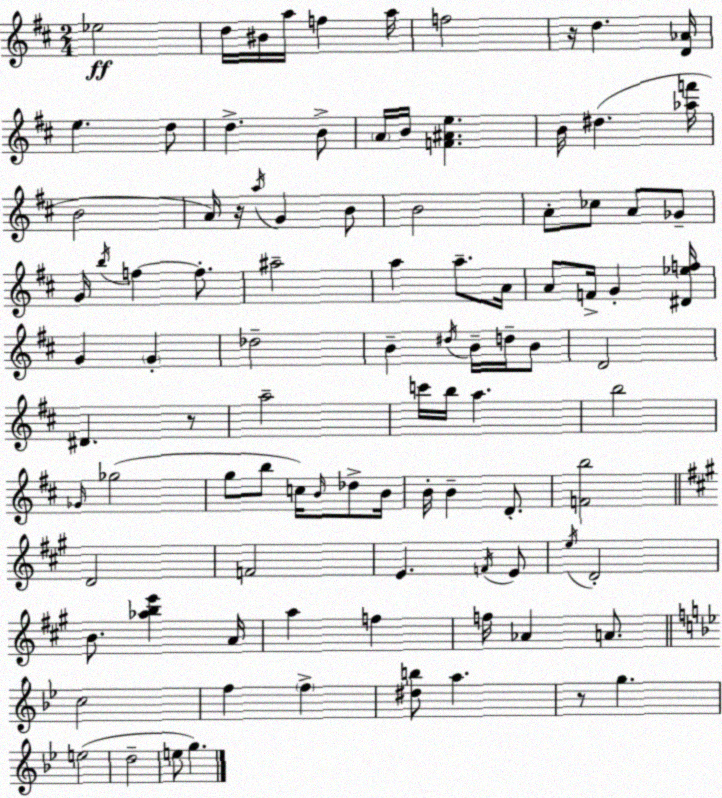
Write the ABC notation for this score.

X:1
T:
M:2/4
L:1/8
K:D
!ff!_e4 | d/2 ^B/2 a/2 =f2 a/2 | =f4 | z/2 d3 [D_A]/2 |
e3 d | !accent!d3 !accent!B | A/2 B/2 [=F^Ae]3 | B/2 (^d3 [_a=f']/2 |
B4 | A/2) z/2 {/a/2} G2 B | B4 | .A _c A !tenuto!_G |
G/2 {/b/2} =f2- .=f3/2 | !tenuto!^a4 | a2 !tenuto!a3/2 A/2 | A !accent!=F/2 .G2 [^D_e=f]/2 |
G2 .G2 | !tenuto!_d4 | !tenuto!B2 {/^d/2} !tenuto!B/2 !tenuto!=d/2 B | D4 |
^D3 z | !tenuto!a4 | =c'/2 b/2 a3 | b4 |
{_G/2} (_g4 | g b =c/2) {B/2} !accent!_d B/2 | .B/2 !tenuto!B2 .D3/2 | [=Fb]4 ||
K:A
D4 | =F4 | E3 {/=F/2} E | {/e/2} .D4 |
B3/2 [_abe']2 =A/2 | a2 =f2 | =f/2 _A2 =A3/2 ||
K:Bb
c4 | f2 !accent!f2 | [^d=b] a3 | z g3 |
(=e4 | !tenuto!d4 | =e g3) |]